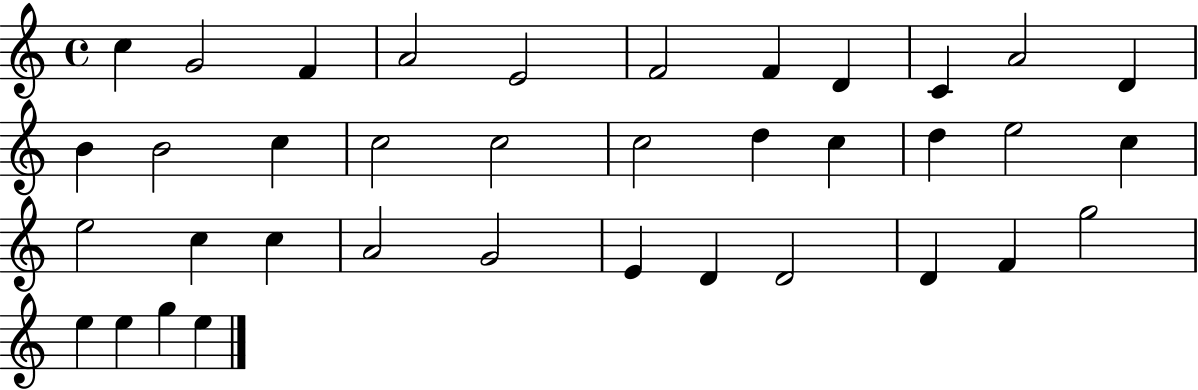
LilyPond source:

{
  \clef treble
  \time 4/4
  \defaultTimeSignature
  \key c \major
  c''4 g'2 f'4 | a'2 e'2 | f'2 f'4 d'4 | c'4 a'2 d'4 | \break b'4 b'2 c''4 | c''2 c''2 | c''2 d''4 c''4 | d''4 e''2 c''4 | \break e''2 c''4 c''4 | a'2 g'2 | e'4 d'4 d'2 | d'4 f'4 g''2 | \break e''4 e''4 g''4 e''4 | \bar "|."
}